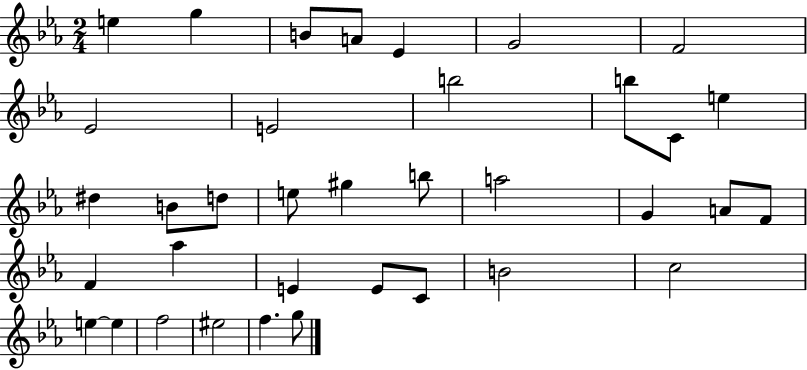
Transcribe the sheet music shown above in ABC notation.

X:1
T:
M:2/4
L:1/8
K:Eb
=e2 g2 | =B =A E2 | G4 | F4 |
E4 | =E4 | =b4 | =b C =e2 |
^d2 =B =d | =e ^g2 =b | =a4 | G2 =A F |
F2 a2 | =E2 =E C | =B4 | c4 |
=e2- =e2 | f4 | ^e4 | f3 g |]